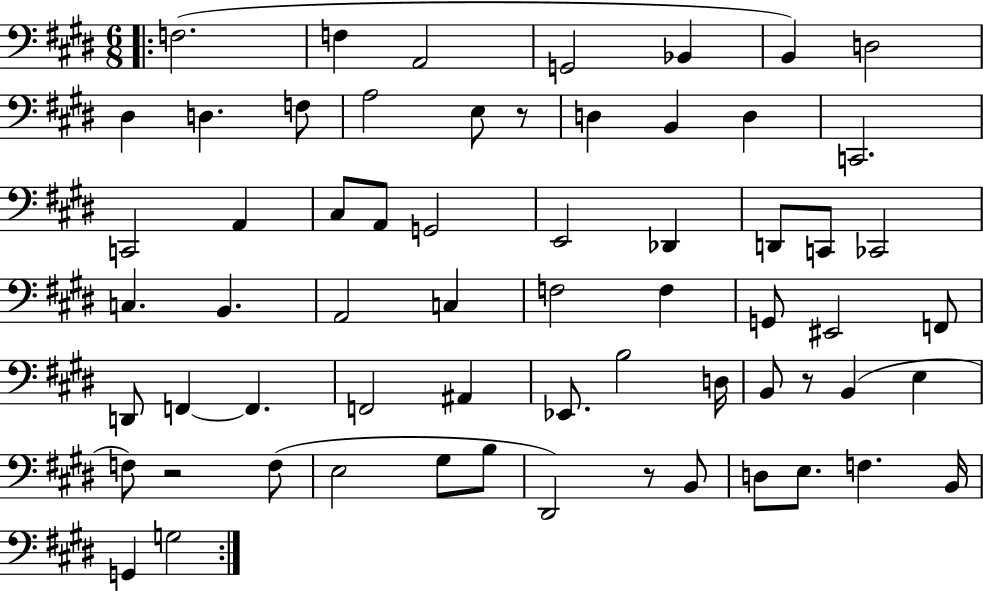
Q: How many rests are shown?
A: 4